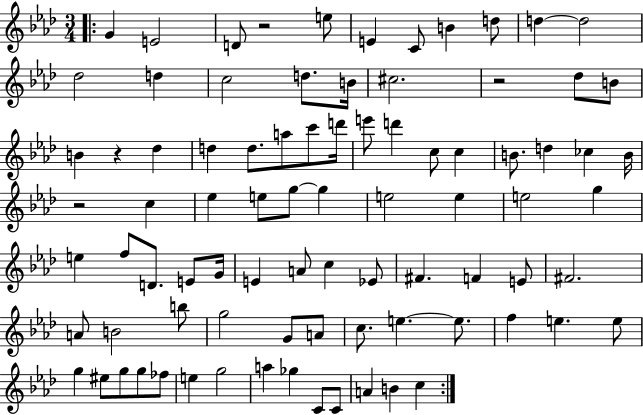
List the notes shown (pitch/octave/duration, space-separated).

G4/q E4/h D4/e R/h E5/e E4/q C4/e B4/q D5/e D5/q D5/h Db5/h D5/q C5/h D5/e. B4/s C#5/h. R/h Db5/e B4/e B4/q R/q Db5/q D5/q D5/e. A5/e C6/e D6/s E6/e D6/q C5/e C5/q B4/e. D5/q Cb5/q B4/s R/h C5/q Eb5/q E5/e G5/e G5/q E5/h E5/q E5/h G5/q E5/q F5/e D4/e. E4/e G4/s E4/q A4/e C5/q Eb4/e F#4/q. F4/q E4/e F#4/h. A4/e B4/h B5/e G5/h G4/e A4/e C5/e. E5/q. E5/e. F5/q E5/q. E5/e G5/q E#5/e G5/e G5/e Fb5/e E5/q G5/h A5/q Gb5/q C4/e C4/e A4/q B4/q C5/q